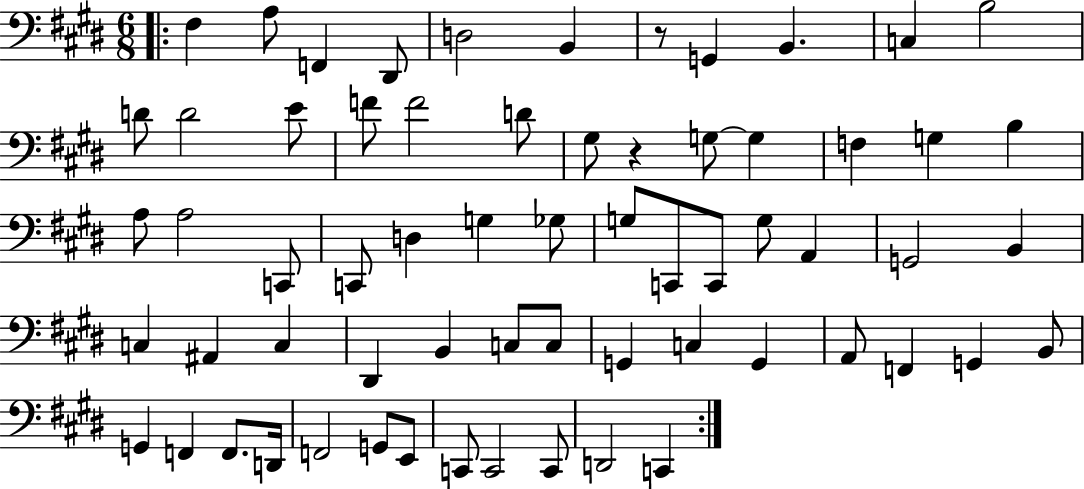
X:1
T:
M:6/8
L:1/8
K:E clef=bass
|: F,2 A, =F,,2 D,, | =D,4 B,,2 | z =G,,2 B,,3 | =C,2 B,4 |
=D =D4 E | =F =F4 =D | G, z2 =G,- =G,2 | =F,2 =G,2 B,2 |
A, A,4 =C,, | =C,, =D,2 =G,2 _G, | =G, =C,, =C,, =G, A,,2 | =G,,4 B,,2 |
=C,2 ^A,,2 =C,2 | D,,2 B,,2 =C, =C, | =G,,2 =C,2 =G,,2 | A,, =F,,2 =G,,2 B,, |
=G,,2 =F,,2 =F,,3/2 =D,,/2 | =F,,4 =G,, E,, | =C,, =C,,4 =C,, | =D,,4 =C,,2 :|